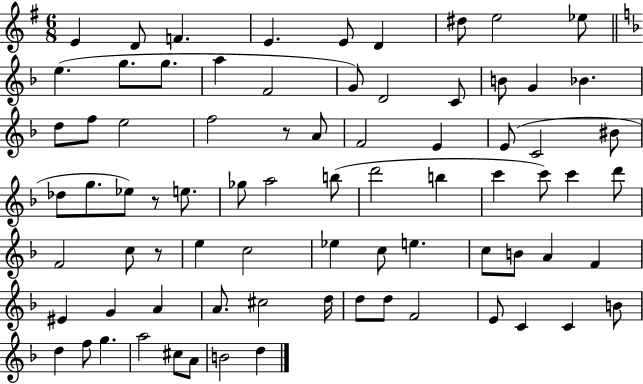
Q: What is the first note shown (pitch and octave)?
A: E4